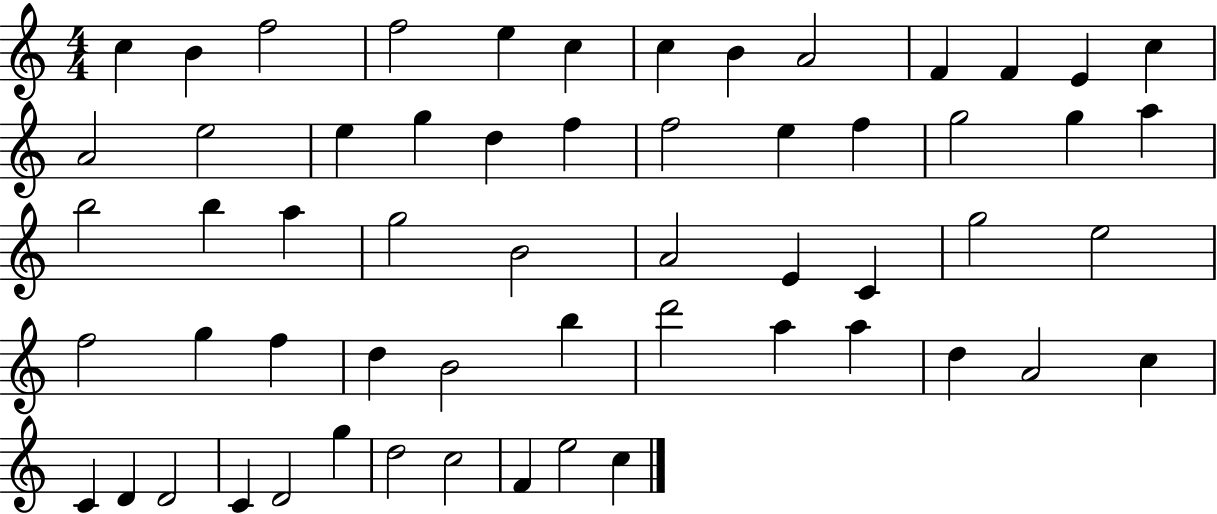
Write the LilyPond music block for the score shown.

{
  \clef treble
  \numericTimeSignature
  \time 4/4
  \key c \major
  c''4 b'4 f''2 | f''2 e''4 c''4 | c''4 b'4 a'2 | f'4 f'4 e'4 c''4 | \break a'2 e''2 | e''4 g''4 d''4 f''4 | f''2 e''4 f''4 | g''2 g''4 a''4 | \break b''2 b''4 a''4 | g''2 b'2 | a'2 e'4 c'4 | g''2 e''2 | \break f''2 g''4 f''4 | d''4 b'2 b''4 | d'''2 a''4 a''4 | d''4 a'2 c''4 | \break c'4 d'4 d'2 | c'4 d'2 g''4 | d''2 c''2 | f'4 e''2 c''4 | \break \bar "|."
}